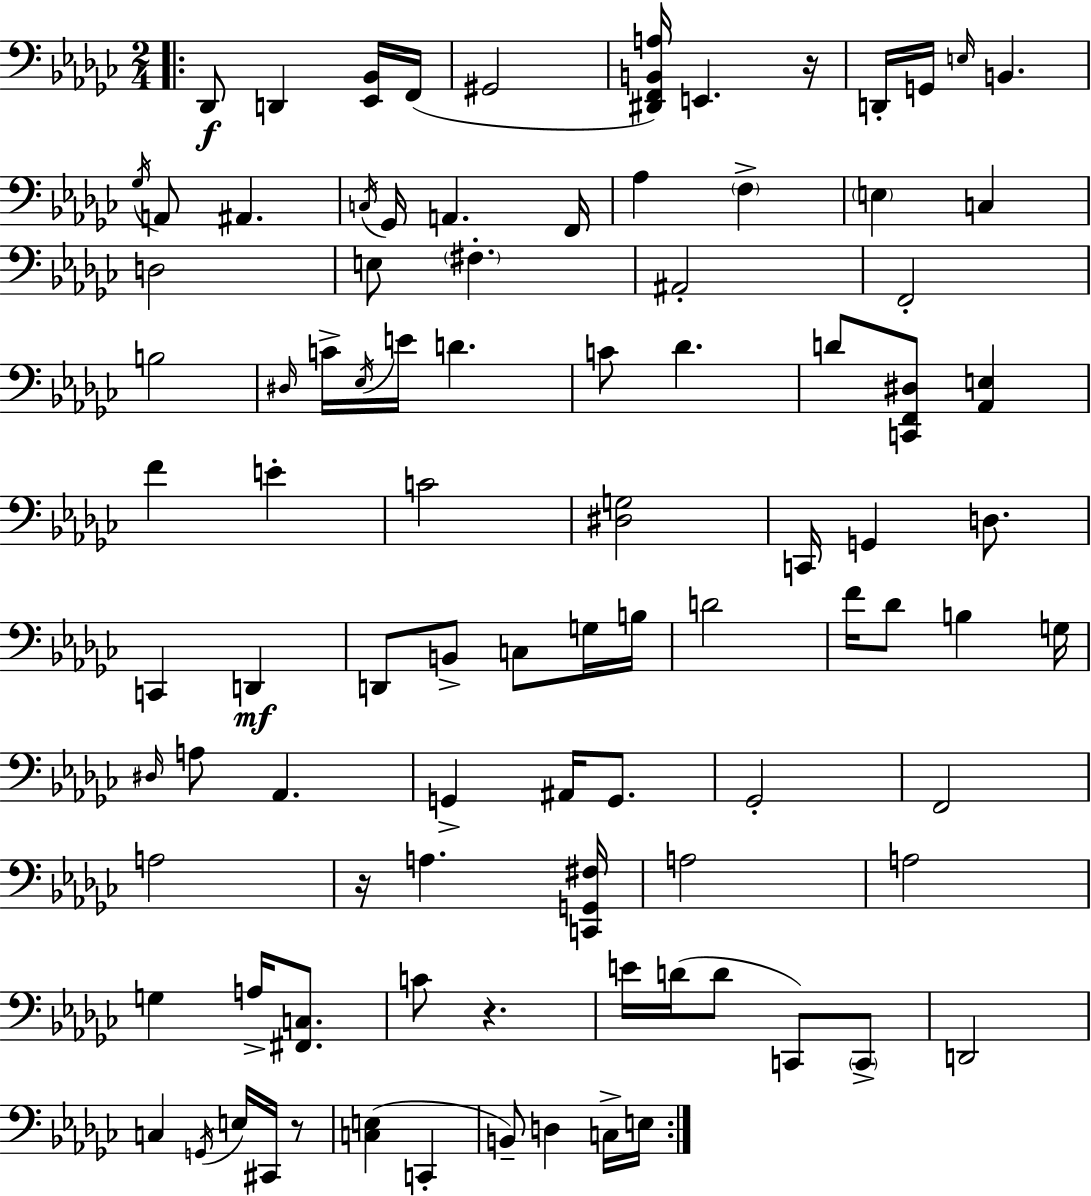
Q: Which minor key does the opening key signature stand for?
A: Eb minor